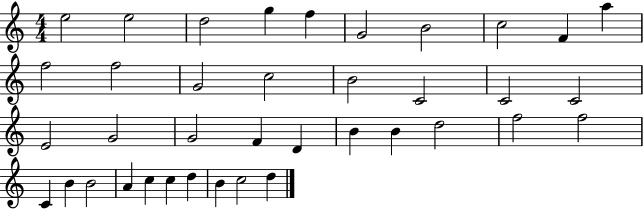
E5/h E5/h D5/h G5/q F5/q G4/h B4/h C5/h F4/q A5/q F5/h F5/h G4/h C5/h B4/h C4/h C4/h C4/h E4/h G4/h G4/h F4/q D4/q B4/q B4/q D5/h F5/h F5/h C4/q B4/q B4/h A4/q C5/q C5/q D5/q B4/q C5/h D5/q